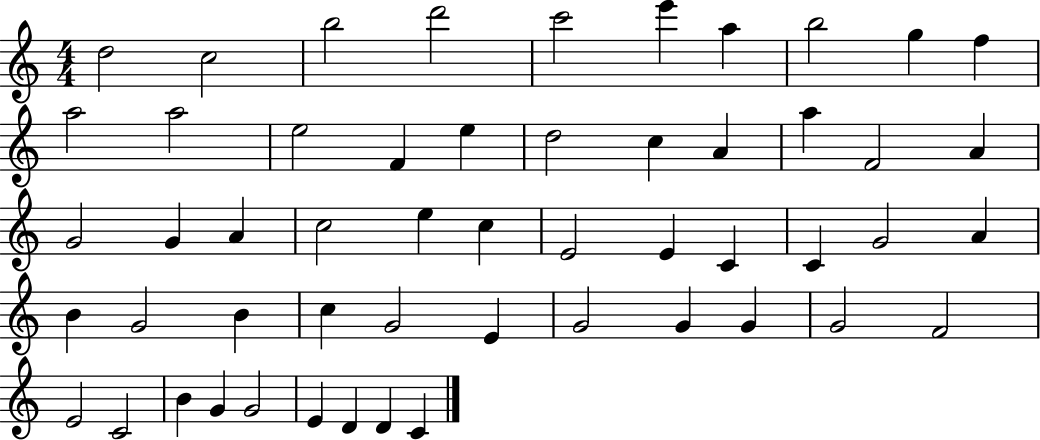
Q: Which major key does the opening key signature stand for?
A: C major